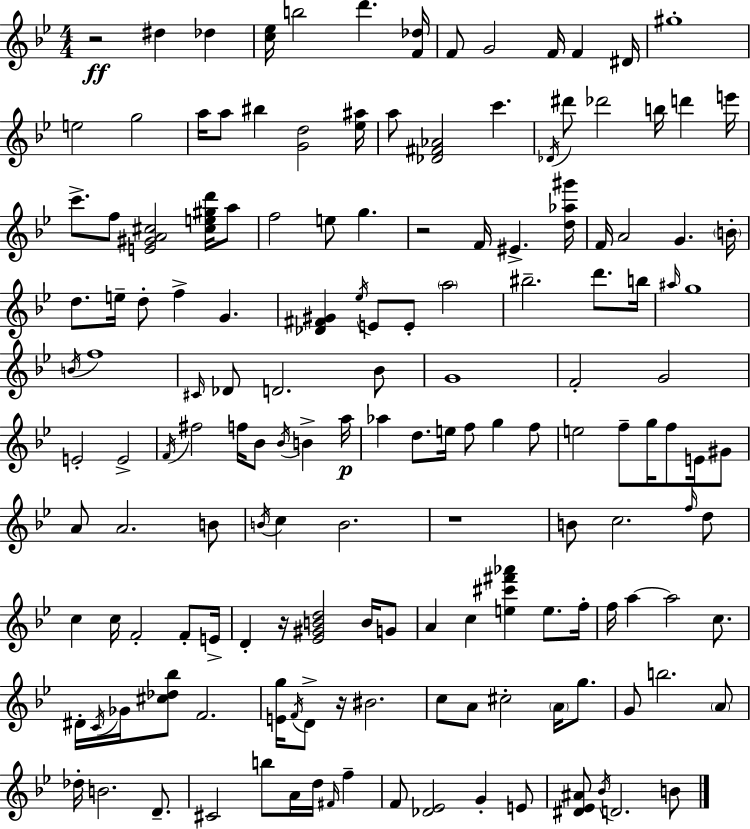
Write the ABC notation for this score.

X:1
T:
M:4/4
L:1/8
K:Bb
!ff!z4 ^d2 _d2 | [ce]/2 =b4 d'3 [F_d]/2 | F G4 F/2 F2 ^D/2 | .^g8 |
=e4 g4 | a/2 a ^b2 [Gd]4 [e^a]/2 | a [_D^F_A]4 c'3 | {/_D/2} ^d' _d'4 =b/2 =d'2 =e'/2 |
!accent!c'3/2 f [=E^GA^c]4 [^c=e^gd']/2 a | f4 =e g3 | z4 F/2 !accent!^E3 [d_a^g']/2 | F/2 A4 G3 .=B/2 |
d3/2 !tenuto!=e/2 .d !accent!f2 G3 | [_D^F^G]2 {/e/2} =E .=E a4 | !tenuto!^b6 d'3/2 =b/2 | {^a/2} g8 |
{/=B/2} f8 | {^C/2} _D =D6 B | G8 | .F4 G4 |
.=E4 !accent!=E4 | {/F/2} ^f4 =f/2 B {/B/2} !accent!=B2 !p!a/2 | _a2 d3/2 =e/2 f g2 f | =e4 !tenuto!f g/2 f =E/2 ^G |
A A6 =B | {/=B/2} c2 =B6 | z8 | =B c6 {f/2} d |
c2 c/2 .F4 .F !accent!=E/2 | .D2 z/2 [E^G=Bd]4 =B/2 =G | A2 c2 [=e^c'^f'_a']2 =e3/2 .=f/2 | f/2 a2- a4 c3/2 |
.^D/2 {/C/2} _G/2 [^c_db] F6 | [=Eg]/2 {/F/2} !accent!D z/2 ^B6 | c A .^c4 A/2 g3/2 | G =b6 A |
._d/2 =B6 !tenuto!=D3/2 | ^C4 =b A/2 d/2 {^F/2} !tenuto!=f2 | F [_DE]4 .G2 =E | [^DE^A] {/B/2} =D6 =B |]